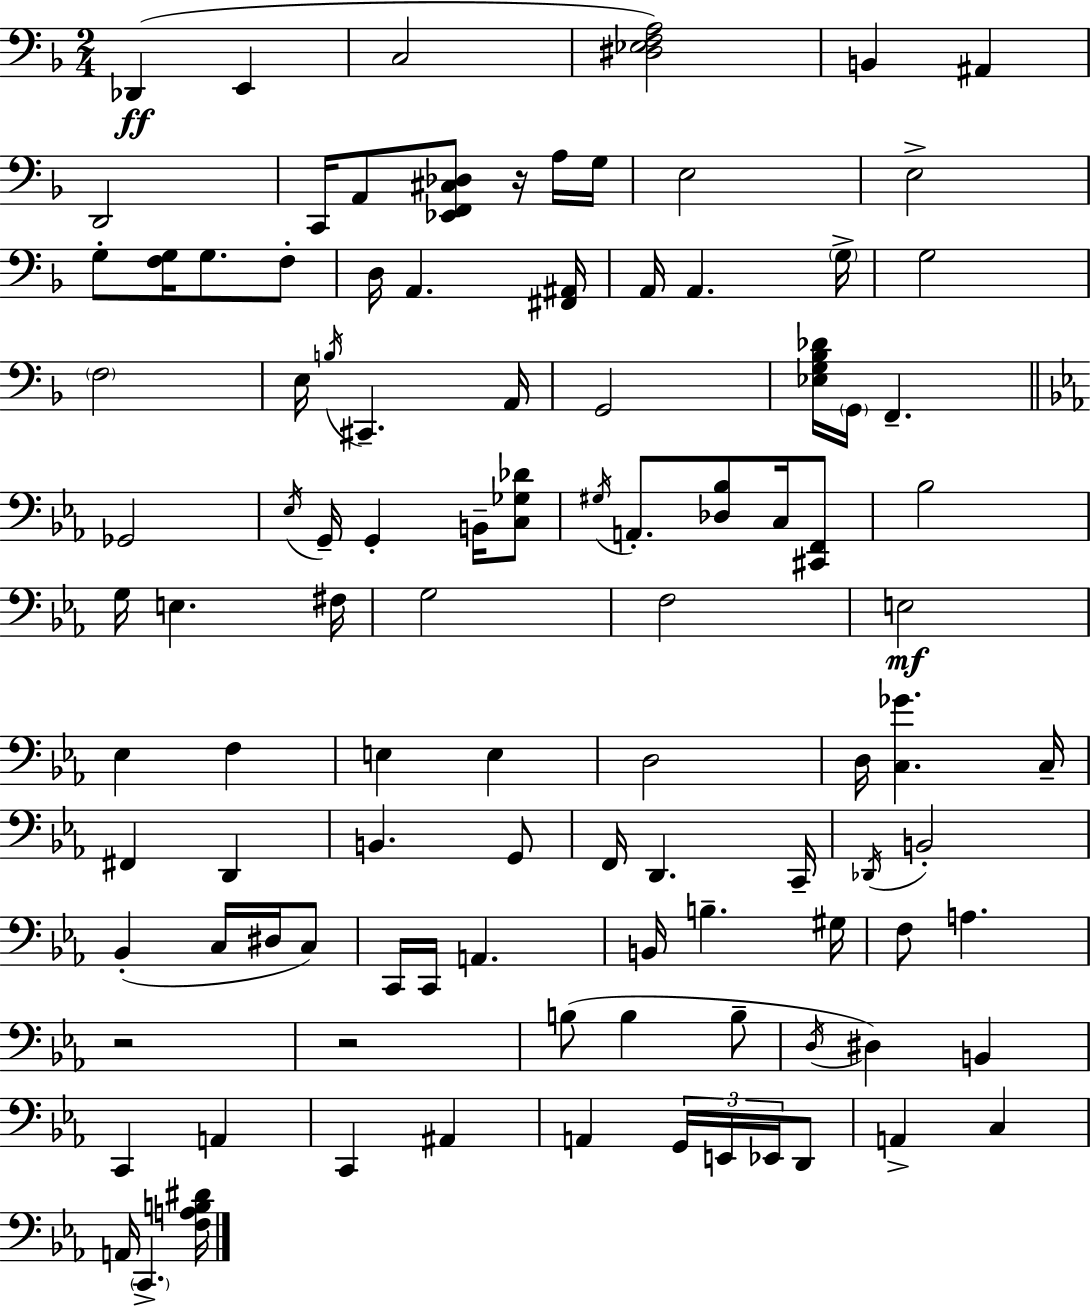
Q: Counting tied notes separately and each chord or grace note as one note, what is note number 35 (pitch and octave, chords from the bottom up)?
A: Gb2